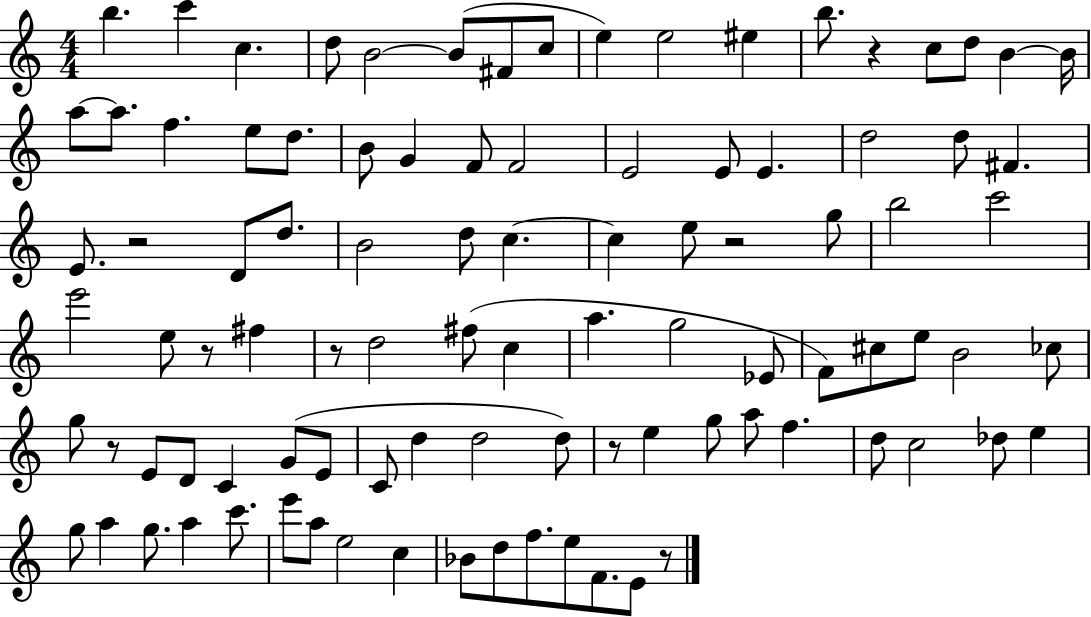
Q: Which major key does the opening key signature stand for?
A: C major